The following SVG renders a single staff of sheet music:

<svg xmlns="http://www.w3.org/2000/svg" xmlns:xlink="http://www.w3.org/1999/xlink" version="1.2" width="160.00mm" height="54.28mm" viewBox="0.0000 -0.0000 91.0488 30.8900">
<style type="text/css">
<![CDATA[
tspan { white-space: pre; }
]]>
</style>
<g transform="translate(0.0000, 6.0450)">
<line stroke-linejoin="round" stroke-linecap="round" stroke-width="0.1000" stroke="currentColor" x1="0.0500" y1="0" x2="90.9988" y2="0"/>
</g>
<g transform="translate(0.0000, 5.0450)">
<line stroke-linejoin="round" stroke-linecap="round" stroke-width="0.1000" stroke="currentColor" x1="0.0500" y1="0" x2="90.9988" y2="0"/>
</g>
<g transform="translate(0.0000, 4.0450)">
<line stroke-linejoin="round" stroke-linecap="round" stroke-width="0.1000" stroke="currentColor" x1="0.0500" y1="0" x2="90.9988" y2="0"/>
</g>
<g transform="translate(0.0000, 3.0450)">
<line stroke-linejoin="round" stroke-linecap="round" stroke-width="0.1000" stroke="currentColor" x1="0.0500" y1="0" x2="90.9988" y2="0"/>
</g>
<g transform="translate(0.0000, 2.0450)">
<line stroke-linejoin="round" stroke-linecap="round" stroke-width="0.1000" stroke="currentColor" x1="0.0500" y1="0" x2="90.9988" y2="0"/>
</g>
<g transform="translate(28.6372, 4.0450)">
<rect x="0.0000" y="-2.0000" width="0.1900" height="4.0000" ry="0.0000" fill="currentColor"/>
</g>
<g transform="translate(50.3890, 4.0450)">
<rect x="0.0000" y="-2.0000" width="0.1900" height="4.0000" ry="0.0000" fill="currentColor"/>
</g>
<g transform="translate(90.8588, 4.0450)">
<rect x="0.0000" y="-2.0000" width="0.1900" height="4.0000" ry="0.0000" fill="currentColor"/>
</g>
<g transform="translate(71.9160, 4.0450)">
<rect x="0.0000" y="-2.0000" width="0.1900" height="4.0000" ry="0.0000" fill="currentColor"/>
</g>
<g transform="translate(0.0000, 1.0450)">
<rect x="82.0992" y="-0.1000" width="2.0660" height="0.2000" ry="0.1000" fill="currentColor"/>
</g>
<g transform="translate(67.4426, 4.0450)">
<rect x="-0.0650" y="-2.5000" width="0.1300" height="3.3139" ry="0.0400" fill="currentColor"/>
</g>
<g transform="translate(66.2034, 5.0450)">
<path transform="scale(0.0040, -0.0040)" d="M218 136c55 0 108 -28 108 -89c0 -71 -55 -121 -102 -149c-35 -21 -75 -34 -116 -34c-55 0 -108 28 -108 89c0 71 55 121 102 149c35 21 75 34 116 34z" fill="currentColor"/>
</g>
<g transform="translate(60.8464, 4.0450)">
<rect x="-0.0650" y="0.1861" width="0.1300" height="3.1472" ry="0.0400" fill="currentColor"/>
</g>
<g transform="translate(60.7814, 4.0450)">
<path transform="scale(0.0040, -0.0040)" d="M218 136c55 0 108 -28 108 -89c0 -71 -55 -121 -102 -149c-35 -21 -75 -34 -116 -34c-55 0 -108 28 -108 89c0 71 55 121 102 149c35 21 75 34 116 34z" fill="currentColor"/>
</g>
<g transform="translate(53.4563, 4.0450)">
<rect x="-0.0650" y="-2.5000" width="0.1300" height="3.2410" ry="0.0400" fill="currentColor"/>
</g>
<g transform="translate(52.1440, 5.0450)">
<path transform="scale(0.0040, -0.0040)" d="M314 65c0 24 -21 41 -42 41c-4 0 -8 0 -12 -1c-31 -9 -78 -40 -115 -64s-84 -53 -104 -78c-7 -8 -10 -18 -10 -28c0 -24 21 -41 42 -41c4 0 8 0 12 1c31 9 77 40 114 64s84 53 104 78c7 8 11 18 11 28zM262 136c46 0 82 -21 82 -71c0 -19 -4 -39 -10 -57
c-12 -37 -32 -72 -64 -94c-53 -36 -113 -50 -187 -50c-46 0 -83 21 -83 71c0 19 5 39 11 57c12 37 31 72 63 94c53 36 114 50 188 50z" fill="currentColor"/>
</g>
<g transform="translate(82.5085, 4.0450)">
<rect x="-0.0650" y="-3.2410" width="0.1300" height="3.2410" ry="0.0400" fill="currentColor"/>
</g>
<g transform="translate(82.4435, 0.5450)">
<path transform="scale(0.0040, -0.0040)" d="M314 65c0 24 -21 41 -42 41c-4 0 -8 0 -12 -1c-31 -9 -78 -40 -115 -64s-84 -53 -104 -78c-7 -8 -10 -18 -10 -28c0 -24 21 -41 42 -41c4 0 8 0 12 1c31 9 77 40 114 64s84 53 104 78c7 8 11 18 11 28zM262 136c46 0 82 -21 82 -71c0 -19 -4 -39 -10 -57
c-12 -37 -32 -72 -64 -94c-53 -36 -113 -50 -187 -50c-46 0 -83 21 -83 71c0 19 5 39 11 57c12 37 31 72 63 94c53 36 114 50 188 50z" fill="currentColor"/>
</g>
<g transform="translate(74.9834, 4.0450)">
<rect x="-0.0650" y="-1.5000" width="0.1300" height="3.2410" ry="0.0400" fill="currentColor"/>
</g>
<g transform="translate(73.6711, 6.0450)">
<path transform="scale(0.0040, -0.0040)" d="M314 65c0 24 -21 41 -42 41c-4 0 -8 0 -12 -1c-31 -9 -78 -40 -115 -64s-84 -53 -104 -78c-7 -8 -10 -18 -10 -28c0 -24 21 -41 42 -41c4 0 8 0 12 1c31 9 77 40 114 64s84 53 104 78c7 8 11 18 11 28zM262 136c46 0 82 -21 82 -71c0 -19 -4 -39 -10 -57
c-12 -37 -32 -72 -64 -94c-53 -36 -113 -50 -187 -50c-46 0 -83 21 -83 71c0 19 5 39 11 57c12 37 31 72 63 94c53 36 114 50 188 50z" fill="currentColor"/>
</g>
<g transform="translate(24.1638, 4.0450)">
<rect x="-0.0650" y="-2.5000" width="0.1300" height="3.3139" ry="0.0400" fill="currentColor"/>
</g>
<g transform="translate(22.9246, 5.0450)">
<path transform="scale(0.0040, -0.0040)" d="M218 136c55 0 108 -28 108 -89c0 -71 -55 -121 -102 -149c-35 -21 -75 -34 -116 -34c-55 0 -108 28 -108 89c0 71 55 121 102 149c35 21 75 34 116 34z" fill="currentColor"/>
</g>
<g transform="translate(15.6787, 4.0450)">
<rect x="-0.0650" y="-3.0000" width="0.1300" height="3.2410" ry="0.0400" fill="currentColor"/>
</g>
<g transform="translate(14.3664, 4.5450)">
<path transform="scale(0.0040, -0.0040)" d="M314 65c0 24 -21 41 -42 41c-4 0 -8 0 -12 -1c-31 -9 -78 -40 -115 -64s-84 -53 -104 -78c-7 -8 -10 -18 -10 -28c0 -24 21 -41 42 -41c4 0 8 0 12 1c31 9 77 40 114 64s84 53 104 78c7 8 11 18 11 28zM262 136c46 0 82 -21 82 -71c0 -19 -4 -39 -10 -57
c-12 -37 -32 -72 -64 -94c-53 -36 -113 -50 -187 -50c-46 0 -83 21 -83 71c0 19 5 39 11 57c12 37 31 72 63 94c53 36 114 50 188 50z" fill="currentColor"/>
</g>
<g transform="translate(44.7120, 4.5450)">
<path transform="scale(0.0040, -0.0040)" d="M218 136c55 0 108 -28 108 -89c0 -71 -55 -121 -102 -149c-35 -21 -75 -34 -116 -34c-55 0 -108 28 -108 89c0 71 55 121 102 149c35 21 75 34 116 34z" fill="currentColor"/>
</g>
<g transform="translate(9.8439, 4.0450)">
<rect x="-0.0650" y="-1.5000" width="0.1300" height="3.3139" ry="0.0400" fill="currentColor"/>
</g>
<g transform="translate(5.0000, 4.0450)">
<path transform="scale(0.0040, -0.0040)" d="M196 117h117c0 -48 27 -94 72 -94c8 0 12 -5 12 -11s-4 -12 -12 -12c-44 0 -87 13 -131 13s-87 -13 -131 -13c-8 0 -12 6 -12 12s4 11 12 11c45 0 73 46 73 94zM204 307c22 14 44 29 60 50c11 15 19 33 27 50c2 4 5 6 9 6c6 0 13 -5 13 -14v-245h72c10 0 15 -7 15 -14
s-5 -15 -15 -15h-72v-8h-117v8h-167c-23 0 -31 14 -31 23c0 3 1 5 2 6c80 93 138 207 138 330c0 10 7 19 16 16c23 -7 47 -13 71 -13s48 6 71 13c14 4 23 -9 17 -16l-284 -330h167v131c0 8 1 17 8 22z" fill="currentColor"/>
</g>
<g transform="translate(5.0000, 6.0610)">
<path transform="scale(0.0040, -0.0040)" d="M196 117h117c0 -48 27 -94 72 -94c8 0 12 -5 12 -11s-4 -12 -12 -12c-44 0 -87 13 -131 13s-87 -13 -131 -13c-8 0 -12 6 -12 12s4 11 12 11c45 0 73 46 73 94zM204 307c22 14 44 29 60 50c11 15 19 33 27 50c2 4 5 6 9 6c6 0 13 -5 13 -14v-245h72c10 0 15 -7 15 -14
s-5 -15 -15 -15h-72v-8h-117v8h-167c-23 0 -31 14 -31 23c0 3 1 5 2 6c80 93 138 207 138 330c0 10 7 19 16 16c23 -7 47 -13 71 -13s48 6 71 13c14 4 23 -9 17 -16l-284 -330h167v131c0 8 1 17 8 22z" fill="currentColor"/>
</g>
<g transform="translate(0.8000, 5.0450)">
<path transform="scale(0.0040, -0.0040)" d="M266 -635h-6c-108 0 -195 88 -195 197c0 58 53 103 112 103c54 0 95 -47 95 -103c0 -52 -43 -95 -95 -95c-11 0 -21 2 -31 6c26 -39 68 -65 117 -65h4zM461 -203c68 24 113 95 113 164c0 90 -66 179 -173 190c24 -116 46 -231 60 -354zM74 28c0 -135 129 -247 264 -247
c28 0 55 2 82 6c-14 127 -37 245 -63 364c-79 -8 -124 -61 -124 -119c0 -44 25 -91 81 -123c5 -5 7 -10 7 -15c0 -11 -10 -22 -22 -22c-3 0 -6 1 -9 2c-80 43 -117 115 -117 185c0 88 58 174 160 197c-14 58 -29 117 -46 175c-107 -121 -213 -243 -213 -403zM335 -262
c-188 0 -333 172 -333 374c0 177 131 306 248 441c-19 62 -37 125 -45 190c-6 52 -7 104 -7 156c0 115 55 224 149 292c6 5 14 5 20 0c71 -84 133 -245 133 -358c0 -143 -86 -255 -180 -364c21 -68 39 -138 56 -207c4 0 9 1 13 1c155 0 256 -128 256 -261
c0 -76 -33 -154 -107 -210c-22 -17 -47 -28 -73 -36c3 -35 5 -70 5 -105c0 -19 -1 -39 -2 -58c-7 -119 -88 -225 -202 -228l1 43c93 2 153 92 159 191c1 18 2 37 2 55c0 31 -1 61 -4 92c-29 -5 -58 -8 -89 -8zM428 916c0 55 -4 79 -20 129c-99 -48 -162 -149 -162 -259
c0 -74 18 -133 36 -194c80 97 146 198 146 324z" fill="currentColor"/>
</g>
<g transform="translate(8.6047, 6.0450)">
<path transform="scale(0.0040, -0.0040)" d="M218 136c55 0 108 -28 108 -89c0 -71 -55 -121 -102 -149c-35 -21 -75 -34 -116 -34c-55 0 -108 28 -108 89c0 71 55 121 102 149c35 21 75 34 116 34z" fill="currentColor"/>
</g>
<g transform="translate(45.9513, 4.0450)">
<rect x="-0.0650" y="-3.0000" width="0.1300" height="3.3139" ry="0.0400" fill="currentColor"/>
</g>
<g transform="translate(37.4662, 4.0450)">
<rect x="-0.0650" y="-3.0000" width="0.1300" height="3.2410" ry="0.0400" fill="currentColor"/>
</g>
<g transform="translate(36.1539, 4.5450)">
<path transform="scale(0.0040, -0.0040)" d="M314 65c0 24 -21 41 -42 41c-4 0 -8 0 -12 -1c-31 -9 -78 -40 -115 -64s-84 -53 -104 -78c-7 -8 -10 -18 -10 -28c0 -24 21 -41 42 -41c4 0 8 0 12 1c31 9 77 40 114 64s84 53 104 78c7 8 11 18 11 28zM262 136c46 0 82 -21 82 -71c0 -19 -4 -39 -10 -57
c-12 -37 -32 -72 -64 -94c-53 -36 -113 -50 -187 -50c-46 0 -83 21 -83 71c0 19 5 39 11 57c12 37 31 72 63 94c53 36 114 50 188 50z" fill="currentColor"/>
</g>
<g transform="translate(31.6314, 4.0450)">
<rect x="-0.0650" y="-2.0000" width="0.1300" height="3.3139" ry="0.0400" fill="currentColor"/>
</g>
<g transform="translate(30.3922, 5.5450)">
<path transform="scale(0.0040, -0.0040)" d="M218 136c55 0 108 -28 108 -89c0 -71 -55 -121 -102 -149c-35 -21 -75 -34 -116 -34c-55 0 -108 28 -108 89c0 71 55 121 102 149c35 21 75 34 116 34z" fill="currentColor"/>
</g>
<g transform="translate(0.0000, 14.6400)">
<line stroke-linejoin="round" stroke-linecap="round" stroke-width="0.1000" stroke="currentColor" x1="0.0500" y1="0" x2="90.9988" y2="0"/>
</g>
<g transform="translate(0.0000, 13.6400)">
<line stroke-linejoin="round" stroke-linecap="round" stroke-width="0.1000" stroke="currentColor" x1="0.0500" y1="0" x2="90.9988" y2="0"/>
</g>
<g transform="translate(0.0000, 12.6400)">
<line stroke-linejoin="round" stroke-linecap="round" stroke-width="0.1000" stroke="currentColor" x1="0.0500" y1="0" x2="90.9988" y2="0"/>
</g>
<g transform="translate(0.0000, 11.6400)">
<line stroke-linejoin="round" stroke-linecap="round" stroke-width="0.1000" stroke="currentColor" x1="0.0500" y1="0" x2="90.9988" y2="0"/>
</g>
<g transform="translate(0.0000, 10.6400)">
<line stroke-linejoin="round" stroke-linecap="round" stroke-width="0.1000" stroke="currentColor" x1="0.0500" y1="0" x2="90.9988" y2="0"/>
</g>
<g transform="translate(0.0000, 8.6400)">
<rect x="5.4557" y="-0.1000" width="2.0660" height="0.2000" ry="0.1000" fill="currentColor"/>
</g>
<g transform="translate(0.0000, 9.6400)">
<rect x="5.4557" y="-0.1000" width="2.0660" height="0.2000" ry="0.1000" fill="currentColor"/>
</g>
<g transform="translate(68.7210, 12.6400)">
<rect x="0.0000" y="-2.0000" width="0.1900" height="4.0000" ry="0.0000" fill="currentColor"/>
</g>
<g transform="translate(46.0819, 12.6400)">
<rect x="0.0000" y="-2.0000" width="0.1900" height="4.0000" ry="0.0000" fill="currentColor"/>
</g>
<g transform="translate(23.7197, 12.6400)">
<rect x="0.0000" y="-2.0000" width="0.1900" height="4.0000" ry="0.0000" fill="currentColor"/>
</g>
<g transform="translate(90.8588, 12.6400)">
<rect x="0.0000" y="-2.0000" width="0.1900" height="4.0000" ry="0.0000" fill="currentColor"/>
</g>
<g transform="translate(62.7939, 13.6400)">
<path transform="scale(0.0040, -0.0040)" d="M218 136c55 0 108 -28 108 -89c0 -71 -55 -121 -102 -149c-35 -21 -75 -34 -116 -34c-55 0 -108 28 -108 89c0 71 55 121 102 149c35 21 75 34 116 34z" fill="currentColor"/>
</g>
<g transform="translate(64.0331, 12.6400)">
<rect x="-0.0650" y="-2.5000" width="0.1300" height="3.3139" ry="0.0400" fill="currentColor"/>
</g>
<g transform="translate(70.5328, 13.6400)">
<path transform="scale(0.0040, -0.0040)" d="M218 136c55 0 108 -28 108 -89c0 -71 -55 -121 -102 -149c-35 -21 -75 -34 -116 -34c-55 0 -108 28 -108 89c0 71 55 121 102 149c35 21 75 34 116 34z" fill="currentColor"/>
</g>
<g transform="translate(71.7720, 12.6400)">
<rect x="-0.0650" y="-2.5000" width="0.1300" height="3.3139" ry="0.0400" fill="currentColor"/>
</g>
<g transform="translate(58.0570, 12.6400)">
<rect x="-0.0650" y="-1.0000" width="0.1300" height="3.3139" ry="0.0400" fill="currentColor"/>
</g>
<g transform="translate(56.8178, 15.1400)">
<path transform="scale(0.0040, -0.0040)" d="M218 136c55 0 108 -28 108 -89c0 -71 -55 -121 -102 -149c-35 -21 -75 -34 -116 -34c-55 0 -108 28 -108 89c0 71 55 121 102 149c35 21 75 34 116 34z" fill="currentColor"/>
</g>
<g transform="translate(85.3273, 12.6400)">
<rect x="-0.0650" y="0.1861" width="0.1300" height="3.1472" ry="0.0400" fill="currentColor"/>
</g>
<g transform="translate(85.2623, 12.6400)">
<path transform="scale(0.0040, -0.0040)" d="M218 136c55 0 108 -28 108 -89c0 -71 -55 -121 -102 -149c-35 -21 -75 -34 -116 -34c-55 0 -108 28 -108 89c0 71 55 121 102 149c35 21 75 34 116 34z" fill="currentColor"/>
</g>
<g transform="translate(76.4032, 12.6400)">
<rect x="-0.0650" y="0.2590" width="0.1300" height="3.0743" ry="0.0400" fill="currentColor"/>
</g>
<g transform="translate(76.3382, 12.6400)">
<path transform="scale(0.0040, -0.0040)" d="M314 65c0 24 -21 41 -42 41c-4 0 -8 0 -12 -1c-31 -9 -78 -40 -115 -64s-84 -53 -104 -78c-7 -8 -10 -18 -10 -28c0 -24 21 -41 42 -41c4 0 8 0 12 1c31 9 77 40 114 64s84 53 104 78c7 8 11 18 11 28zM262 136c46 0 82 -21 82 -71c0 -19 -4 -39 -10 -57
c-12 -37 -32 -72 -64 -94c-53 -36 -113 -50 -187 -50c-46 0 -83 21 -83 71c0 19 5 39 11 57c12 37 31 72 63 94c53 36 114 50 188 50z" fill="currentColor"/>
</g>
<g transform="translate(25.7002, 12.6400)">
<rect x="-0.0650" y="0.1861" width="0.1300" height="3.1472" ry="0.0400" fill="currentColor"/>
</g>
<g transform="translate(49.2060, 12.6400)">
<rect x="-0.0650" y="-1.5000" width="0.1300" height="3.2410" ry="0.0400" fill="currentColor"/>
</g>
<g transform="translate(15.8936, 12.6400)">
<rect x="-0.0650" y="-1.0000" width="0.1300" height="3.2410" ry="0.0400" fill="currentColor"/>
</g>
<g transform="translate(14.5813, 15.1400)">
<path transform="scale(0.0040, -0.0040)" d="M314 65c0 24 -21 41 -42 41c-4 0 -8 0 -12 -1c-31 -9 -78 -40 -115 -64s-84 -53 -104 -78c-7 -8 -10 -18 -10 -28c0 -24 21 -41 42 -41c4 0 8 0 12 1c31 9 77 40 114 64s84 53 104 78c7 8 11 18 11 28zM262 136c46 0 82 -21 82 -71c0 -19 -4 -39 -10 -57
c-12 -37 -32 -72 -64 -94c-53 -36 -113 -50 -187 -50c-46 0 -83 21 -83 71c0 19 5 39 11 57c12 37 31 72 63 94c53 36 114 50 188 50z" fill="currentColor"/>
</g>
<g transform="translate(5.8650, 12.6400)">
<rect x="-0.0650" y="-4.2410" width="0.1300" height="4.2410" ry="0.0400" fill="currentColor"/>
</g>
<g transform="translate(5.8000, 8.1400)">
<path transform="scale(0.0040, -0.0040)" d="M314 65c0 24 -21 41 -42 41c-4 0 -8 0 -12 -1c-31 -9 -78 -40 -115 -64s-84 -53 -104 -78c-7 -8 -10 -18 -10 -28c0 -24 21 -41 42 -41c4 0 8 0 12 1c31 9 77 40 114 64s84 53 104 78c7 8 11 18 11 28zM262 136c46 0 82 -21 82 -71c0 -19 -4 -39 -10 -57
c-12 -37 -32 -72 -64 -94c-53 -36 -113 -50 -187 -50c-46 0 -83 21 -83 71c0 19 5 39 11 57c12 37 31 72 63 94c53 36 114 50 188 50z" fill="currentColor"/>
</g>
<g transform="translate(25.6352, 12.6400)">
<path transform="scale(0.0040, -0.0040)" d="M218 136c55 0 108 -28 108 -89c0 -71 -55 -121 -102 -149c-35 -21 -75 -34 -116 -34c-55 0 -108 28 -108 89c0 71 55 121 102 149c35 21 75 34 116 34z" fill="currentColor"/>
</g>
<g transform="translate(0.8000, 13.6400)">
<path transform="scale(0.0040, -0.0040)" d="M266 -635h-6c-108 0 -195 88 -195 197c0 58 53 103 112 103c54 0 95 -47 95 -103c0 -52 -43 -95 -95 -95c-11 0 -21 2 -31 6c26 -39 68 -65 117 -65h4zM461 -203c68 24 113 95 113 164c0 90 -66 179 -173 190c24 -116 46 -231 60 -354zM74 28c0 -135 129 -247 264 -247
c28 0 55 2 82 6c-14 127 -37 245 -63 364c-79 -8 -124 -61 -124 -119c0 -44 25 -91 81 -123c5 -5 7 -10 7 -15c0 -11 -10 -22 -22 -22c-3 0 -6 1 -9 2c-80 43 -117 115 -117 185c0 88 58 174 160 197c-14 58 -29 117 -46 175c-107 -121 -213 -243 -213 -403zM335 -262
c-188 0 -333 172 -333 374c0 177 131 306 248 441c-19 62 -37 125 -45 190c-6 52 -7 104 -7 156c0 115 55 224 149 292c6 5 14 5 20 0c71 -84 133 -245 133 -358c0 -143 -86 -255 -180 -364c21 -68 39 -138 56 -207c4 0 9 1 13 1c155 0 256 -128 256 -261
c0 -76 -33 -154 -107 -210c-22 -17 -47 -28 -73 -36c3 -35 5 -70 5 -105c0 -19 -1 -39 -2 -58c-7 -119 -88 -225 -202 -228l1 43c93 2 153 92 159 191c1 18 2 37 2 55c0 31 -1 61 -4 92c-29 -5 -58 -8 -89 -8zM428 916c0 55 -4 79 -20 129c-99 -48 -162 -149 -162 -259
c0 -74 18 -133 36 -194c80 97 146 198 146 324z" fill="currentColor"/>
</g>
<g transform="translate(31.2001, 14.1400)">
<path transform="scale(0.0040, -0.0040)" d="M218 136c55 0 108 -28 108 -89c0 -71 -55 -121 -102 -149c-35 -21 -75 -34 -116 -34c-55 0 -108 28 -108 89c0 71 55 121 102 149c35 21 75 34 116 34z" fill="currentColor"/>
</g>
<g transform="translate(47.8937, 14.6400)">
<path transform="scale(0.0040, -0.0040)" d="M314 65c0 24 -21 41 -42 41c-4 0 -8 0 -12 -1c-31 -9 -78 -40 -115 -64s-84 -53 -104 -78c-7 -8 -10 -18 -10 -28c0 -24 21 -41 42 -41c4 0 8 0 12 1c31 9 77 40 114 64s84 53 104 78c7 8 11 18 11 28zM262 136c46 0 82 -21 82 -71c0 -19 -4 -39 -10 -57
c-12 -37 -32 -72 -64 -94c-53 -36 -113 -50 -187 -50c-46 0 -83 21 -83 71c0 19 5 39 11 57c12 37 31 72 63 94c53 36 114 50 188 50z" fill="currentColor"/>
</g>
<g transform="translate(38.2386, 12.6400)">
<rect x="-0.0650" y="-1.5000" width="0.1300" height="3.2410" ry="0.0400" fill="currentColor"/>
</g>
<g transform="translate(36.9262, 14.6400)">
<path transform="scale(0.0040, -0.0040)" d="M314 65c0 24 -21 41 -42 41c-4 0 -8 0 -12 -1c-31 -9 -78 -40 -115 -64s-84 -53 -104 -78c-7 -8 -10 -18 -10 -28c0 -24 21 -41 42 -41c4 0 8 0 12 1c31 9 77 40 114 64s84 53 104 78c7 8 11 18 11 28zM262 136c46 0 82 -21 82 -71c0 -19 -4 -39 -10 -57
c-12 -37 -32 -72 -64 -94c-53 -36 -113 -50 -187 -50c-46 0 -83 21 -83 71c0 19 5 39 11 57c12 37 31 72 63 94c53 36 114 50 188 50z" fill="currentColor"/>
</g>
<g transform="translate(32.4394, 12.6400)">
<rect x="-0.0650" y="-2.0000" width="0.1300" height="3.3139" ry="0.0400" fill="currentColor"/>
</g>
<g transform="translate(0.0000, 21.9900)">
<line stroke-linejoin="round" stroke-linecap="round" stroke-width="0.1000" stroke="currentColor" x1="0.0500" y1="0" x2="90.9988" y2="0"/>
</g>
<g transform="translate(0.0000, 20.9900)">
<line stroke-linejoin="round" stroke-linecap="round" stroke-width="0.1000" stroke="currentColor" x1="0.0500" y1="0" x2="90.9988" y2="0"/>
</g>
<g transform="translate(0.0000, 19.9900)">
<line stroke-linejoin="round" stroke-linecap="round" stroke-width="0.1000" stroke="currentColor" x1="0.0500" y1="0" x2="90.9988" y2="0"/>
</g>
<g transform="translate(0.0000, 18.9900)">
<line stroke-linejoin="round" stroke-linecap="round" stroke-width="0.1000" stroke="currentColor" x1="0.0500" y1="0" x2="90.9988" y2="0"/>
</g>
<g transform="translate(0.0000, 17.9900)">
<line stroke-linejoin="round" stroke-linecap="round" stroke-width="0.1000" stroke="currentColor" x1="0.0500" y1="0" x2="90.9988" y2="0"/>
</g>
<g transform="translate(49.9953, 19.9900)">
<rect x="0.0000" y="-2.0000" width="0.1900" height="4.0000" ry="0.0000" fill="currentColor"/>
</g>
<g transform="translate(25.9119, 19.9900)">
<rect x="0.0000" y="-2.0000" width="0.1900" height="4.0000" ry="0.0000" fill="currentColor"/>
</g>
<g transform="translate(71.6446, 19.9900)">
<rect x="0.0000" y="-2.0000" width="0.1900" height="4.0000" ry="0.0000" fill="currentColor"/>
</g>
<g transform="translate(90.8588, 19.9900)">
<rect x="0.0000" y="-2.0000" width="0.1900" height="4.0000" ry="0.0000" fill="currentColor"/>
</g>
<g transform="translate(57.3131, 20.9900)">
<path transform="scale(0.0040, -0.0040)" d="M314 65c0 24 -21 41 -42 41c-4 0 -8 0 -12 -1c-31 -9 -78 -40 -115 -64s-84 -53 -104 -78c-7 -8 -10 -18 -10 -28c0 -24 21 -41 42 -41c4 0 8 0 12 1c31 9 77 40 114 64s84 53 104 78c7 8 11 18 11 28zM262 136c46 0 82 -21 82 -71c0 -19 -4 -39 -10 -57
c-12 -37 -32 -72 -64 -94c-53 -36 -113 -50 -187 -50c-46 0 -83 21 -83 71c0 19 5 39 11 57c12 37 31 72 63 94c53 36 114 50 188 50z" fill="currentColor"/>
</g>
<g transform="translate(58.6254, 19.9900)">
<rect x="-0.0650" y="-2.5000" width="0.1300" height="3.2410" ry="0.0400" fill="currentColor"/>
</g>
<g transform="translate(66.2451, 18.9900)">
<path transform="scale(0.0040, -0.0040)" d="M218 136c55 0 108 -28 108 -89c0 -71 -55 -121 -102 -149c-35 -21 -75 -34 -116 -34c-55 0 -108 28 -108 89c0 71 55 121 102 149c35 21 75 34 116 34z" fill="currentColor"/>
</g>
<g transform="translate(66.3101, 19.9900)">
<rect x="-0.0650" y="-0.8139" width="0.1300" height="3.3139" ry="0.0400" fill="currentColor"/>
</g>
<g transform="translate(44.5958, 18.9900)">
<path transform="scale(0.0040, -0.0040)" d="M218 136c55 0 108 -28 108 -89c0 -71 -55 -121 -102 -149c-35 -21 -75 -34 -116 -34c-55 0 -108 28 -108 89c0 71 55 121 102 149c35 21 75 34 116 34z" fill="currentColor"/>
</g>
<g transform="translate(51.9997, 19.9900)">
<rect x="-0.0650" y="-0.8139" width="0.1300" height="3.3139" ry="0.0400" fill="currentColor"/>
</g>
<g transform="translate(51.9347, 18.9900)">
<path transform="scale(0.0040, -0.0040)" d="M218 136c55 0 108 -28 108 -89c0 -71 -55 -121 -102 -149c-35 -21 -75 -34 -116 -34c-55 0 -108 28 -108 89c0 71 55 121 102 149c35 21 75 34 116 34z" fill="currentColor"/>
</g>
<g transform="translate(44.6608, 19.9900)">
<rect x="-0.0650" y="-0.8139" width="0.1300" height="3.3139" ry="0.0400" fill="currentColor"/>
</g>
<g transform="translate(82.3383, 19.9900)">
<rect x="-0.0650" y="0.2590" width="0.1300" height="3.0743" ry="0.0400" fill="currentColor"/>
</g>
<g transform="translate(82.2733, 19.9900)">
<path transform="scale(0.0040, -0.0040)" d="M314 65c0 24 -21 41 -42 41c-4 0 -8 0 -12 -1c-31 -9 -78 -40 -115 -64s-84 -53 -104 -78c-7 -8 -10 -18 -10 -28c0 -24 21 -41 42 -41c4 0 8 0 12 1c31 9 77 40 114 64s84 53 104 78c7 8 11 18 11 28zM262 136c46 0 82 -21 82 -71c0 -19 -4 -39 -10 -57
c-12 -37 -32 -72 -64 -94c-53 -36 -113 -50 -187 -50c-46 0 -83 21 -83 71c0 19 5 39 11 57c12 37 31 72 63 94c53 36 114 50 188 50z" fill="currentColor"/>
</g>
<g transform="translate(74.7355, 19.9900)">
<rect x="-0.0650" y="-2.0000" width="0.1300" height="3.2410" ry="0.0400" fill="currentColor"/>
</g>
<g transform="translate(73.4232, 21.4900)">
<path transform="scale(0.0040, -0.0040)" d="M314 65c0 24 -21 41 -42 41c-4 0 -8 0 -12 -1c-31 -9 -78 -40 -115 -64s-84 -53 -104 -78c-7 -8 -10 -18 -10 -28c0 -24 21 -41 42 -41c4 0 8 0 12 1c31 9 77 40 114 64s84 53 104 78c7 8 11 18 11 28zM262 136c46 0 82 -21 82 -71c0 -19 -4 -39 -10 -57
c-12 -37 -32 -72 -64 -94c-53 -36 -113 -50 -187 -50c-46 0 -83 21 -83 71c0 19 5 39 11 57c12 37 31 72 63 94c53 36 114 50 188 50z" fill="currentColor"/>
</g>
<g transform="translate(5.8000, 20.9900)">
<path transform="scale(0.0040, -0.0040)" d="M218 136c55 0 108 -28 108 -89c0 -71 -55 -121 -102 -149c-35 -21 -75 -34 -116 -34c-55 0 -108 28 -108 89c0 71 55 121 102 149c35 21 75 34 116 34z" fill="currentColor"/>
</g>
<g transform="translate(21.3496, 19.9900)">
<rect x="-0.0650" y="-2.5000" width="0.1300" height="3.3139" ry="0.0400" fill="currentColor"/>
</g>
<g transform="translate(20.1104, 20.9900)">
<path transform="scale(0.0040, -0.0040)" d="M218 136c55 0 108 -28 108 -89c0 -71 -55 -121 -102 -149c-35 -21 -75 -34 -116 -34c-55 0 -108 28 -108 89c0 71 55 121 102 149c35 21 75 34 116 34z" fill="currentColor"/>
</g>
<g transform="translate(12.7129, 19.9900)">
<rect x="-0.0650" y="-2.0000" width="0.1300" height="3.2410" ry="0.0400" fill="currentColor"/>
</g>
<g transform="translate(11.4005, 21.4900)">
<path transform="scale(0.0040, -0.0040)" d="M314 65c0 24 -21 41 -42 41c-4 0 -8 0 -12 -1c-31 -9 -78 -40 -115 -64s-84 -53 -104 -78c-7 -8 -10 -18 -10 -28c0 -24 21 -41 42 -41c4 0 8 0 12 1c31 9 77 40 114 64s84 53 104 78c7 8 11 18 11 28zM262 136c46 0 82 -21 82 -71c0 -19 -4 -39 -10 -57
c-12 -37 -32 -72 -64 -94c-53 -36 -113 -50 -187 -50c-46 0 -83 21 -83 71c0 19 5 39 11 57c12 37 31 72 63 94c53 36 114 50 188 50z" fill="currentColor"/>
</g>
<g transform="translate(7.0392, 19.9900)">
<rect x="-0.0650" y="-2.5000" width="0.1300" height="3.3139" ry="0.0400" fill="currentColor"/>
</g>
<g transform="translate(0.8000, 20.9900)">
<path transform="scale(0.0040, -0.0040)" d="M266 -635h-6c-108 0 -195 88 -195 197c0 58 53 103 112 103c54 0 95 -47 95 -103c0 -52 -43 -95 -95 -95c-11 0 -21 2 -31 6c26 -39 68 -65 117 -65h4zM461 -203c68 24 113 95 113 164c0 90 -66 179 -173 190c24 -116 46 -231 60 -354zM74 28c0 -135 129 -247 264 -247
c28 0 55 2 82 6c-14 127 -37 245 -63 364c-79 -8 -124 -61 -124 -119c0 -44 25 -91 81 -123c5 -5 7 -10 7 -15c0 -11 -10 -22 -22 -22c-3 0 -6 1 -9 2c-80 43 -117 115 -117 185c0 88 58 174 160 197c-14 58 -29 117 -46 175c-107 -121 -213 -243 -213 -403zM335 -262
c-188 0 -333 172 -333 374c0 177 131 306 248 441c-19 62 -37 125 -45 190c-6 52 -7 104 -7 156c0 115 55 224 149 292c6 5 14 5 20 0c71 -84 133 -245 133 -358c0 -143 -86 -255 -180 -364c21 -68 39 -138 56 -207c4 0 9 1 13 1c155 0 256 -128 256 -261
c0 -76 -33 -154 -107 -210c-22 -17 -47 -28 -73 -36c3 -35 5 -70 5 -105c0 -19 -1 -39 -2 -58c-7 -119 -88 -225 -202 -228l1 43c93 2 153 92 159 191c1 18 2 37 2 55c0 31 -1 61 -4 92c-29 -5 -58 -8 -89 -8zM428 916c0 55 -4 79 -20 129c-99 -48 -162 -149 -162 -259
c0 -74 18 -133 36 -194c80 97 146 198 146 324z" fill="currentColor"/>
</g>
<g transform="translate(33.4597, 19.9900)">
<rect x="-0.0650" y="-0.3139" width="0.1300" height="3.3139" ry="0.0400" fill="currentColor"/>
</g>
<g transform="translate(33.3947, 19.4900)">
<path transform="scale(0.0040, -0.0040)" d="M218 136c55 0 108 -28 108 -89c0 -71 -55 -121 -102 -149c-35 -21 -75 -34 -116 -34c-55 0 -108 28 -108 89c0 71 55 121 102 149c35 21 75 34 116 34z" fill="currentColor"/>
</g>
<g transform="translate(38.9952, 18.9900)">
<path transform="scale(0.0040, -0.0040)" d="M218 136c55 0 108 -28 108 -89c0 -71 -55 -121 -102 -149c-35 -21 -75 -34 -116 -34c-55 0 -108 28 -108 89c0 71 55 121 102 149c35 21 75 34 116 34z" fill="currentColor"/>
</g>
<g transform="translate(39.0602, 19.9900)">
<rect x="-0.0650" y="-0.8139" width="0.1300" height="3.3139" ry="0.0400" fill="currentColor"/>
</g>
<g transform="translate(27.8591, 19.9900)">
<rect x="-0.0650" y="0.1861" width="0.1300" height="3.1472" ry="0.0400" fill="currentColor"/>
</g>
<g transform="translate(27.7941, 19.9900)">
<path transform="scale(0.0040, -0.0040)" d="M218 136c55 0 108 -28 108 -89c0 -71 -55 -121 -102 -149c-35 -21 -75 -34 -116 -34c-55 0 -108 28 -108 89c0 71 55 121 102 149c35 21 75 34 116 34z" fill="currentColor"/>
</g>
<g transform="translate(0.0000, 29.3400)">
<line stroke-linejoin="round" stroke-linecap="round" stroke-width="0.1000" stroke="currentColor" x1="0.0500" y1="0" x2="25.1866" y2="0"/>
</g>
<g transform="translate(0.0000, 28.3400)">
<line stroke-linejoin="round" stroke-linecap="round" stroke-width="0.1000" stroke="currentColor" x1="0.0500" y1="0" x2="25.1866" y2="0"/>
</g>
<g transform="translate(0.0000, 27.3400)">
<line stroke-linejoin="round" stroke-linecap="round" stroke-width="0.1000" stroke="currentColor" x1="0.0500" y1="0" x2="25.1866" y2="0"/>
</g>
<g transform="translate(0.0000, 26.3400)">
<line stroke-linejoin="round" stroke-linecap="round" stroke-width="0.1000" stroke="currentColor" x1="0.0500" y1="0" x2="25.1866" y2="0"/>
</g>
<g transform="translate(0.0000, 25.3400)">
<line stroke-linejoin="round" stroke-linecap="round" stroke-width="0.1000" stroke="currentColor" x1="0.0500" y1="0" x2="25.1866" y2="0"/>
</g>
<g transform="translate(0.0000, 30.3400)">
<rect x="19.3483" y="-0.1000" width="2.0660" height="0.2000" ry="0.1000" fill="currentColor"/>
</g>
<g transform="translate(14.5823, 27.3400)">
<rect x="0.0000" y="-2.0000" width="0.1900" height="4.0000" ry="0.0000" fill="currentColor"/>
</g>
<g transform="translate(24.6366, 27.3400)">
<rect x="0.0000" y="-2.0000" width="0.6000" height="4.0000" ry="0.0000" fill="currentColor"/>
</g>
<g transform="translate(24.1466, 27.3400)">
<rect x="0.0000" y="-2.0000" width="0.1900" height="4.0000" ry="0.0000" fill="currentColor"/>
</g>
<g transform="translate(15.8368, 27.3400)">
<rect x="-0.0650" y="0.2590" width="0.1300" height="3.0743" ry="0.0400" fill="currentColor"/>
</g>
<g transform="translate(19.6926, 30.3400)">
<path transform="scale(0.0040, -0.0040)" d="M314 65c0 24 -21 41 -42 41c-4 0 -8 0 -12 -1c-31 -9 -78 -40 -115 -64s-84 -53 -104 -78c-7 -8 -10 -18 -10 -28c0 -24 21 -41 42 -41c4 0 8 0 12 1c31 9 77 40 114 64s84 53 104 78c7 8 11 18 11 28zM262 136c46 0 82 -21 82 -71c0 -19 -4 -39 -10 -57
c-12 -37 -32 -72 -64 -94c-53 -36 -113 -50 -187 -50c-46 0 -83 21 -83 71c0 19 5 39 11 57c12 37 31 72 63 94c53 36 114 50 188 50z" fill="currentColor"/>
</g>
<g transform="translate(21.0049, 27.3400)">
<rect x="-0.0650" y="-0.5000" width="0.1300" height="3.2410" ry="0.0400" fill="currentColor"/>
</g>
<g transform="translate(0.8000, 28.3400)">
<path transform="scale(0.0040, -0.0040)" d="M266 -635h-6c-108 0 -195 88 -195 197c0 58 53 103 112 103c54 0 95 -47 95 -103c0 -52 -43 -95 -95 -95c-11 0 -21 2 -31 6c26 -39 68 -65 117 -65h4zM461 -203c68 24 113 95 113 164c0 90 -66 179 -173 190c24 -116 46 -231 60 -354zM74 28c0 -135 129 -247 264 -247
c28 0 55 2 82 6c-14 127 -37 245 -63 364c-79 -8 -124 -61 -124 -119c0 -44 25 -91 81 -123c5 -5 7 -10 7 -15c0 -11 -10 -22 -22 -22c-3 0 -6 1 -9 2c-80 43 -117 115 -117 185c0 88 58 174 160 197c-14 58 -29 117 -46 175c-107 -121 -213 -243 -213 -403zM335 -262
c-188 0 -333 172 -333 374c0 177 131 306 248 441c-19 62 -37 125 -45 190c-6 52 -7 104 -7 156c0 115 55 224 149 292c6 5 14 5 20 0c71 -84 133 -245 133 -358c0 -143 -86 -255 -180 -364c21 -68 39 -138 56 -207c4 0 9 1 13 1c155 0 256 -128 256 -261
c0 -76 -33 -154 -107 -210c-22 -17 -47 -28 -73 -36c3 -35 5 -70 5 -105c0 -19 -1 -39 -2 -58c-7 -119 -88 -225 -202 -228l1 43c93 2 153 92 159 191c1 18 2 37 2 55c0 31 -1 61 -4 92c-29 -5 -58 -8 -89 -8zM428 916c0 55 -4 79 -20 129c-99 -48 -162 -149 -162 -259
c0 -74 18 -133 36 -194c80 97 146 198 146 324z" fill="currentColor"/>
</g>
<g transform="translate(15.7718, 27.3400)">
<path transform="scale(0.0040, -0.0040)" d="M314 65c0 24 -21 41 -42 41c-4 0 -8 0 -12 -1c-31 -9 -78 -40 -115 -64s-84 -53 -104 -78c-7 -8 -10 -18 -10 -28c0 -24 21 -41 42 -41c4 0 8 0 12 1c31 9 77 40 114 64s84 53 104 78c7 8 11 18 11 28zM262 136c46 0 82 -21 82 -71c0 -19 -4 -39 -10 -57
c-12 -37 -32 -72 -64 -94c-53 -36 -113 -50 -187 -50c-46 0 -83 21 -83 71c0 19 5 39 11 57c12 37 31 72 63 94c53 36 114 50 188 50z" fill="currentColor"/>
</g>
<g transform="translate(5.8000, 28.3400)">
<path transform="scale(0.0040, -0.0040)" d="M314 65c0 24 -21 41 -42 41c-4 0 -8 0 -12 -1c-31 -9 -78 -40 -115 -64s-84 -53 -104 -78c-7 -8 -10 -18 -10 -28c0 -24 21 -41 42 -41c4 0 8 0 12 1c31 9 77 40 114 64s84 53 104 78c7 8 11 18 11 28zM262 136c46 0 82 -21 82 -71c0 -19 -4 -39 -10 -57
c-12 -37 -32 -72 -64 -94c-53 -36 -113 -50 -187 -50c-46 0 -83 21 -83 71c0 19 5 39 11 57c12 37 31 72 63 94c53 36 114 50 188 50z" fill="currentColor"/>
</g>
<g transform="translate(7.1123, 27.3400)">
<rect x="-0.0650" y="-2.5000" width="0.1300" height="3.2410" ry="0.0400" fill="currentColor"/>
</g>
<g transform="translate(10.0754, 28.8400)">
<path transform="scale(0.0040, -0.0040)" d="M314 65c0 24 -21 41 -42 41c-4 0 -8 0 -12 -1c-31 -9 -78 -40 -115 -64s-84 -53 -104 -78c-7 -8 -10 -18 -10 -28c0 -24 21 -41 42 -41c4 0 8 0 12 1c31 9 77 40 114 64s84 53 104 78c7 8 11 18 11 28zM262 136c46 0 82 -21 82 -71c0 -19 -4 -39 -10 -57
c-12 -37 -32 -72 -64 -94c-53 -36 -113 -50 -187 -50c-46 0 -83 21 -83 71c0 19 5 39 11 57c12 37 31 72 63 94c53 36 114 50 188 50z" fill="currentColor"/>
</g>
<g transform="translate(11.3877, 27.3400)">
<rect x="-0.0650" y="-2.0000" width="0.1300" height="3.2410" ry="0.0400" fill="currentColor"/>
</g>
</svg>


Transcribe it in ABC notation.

X:1
T:
M:4/4
L:1/8
K:C
E2 A4 G2 | F2 A4 A2 | G4 B2 G2 | E4 b4 |
d'4 D4 | B2 F2 E4 | E4 D2 G2 | G2 B4 B2 |
G2 F4 G2 | B2 c2 d2 d2 | d2 G4 d2 | F4 B4 |
G4 F4 | B4 C4 |]